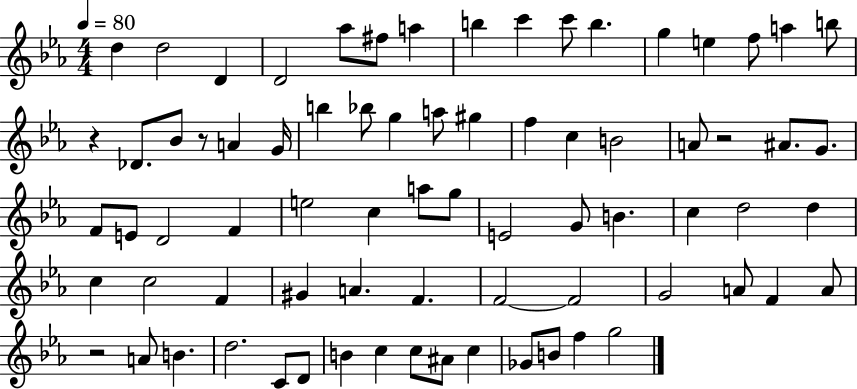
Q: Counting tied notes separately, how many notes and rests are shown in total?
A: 75